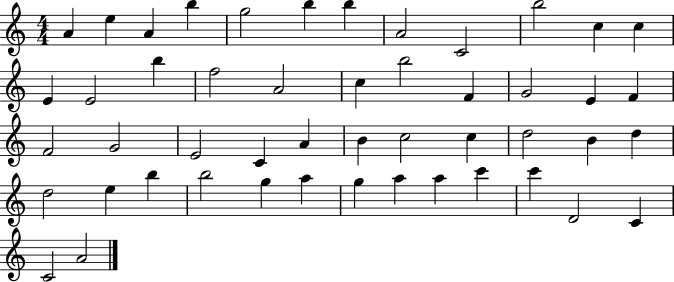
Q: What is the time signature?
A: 4/4